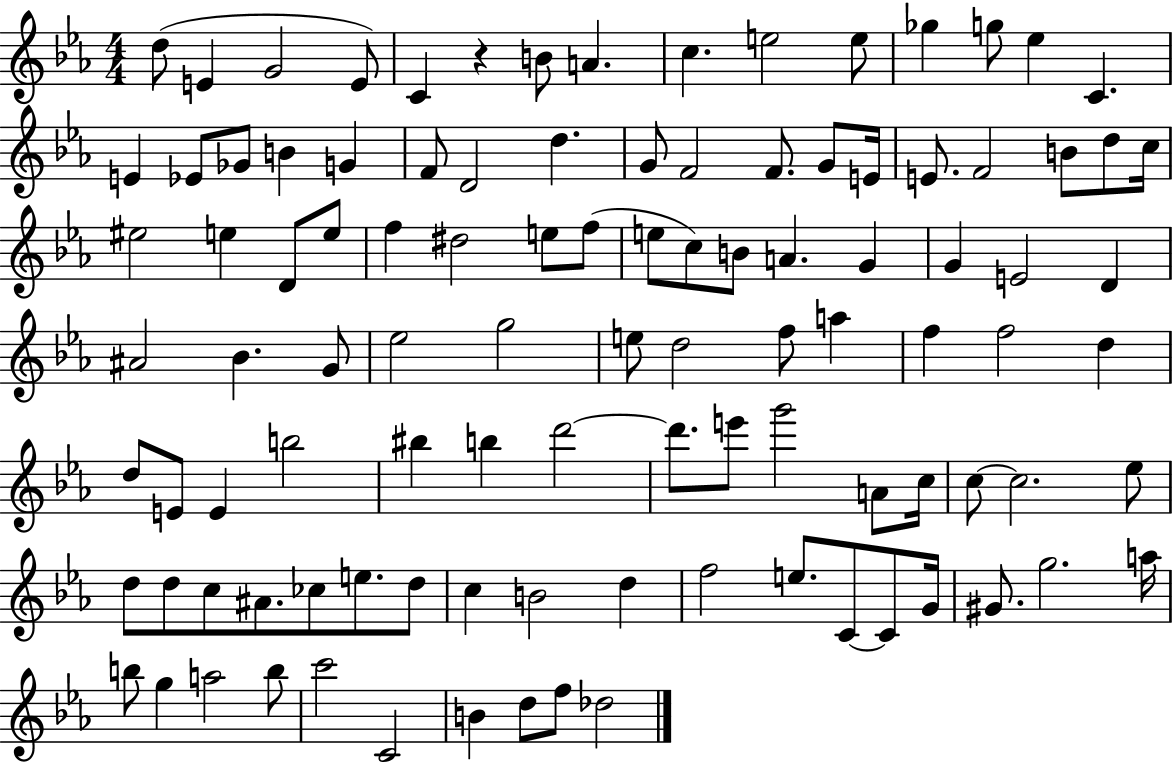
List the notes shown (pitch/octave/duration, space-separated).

D5/e E4/q G4/h E4/e C4/q R/q B4/e A4/q. C5/q. E5/h E5/e Gb5/q G5/e Eb5/q C4/q. E4/q Eb4/e Gb4/e B4/q G4/q F4/e D4/h D5/q. G4/e F4/h F4/e. G4/e E4/s E4/e. F4/h B4/e D5/e C5/s E#5/h E5/q D4/e E5/e F5/q D#5/h E5/e F5/e E5/e C5/e B4/e A4/q. G4/q G4/q E4/h D4/q A#4/h Bb4/q. G4/e Eb5/h G5/h E5/e D5/h F5/e A5/q F5/q F5/h D5/q D5/e E4/e E4/q B5/h B#5/q B5/q D6/h D6/e. E6/e G6/h A4/e C5/s C5/e C5/h. Eb5/e D5/e D5/e C5/e A#4/e. Cb5/e E5/e. D5/e C5/q B4/h D5/q F5/h E5/e. C4/e C4/e G4/s G#4/e. G5/h. A5/s B5/e G5/q A5/h B5/e C6/h C4/h B4/q D5/e F5/e Db5/h